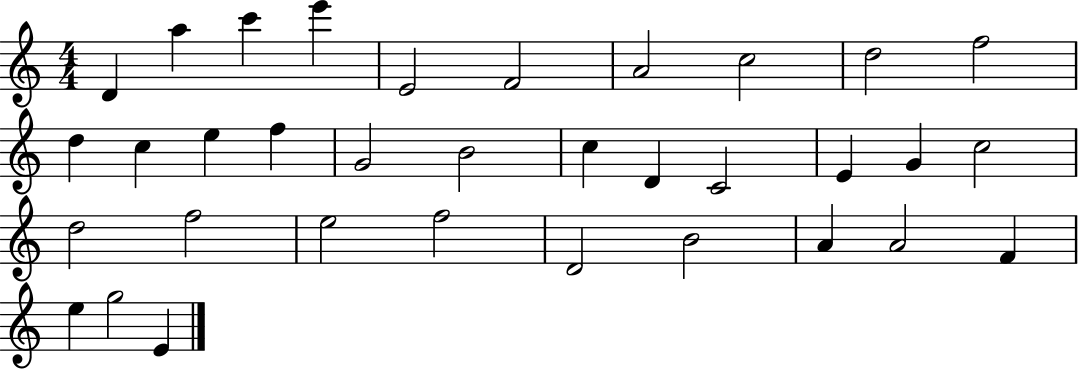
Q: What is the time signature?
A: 4/4